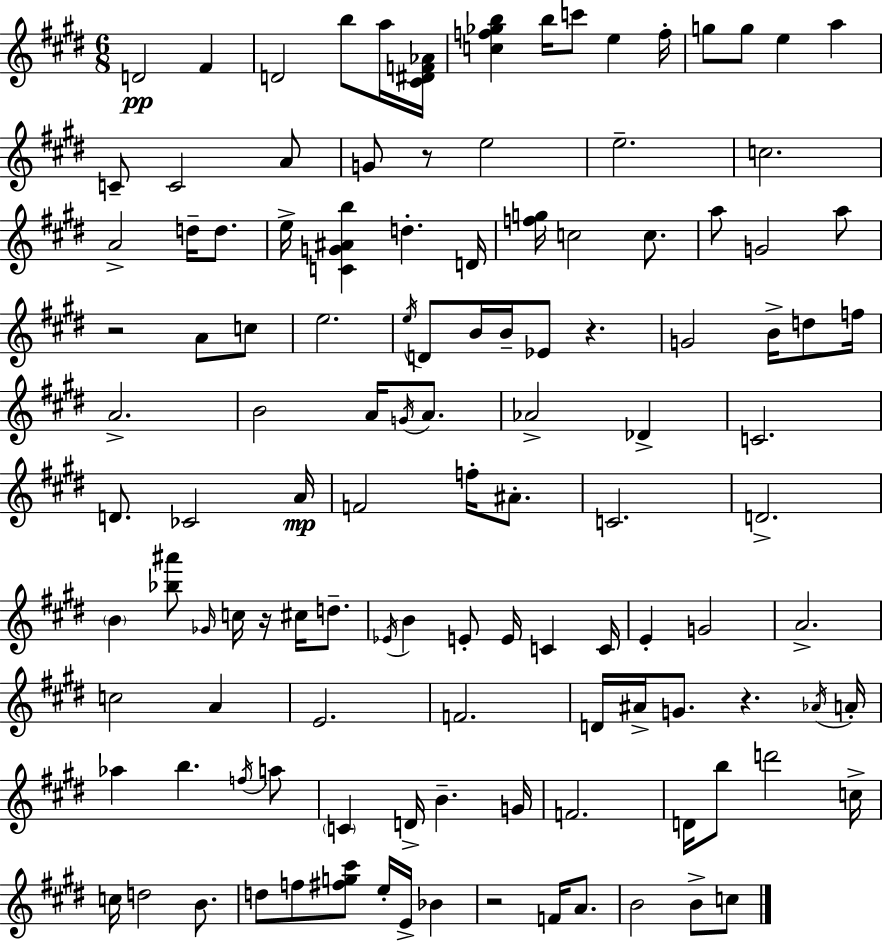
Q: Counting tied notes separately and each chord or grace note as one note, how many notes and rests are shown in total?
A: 120